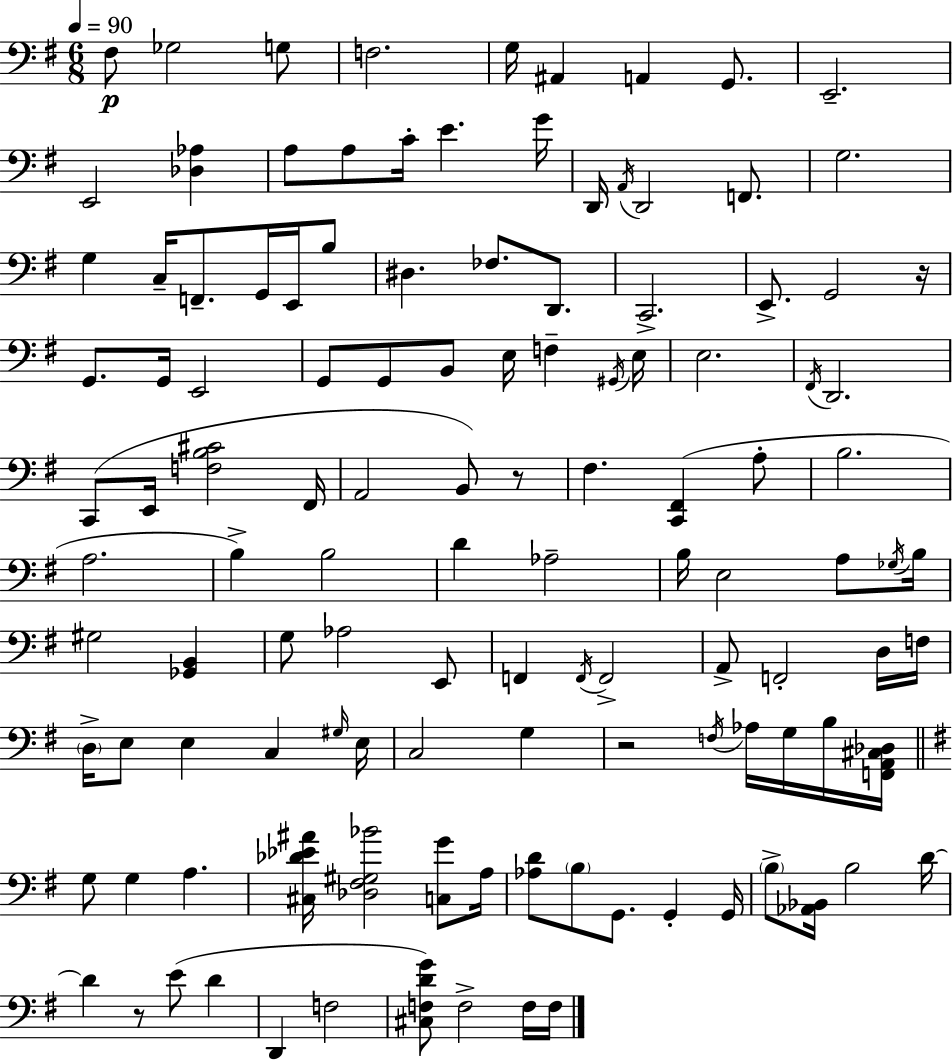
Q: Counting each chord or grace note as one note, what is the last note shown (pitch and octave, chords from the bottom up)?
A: F3